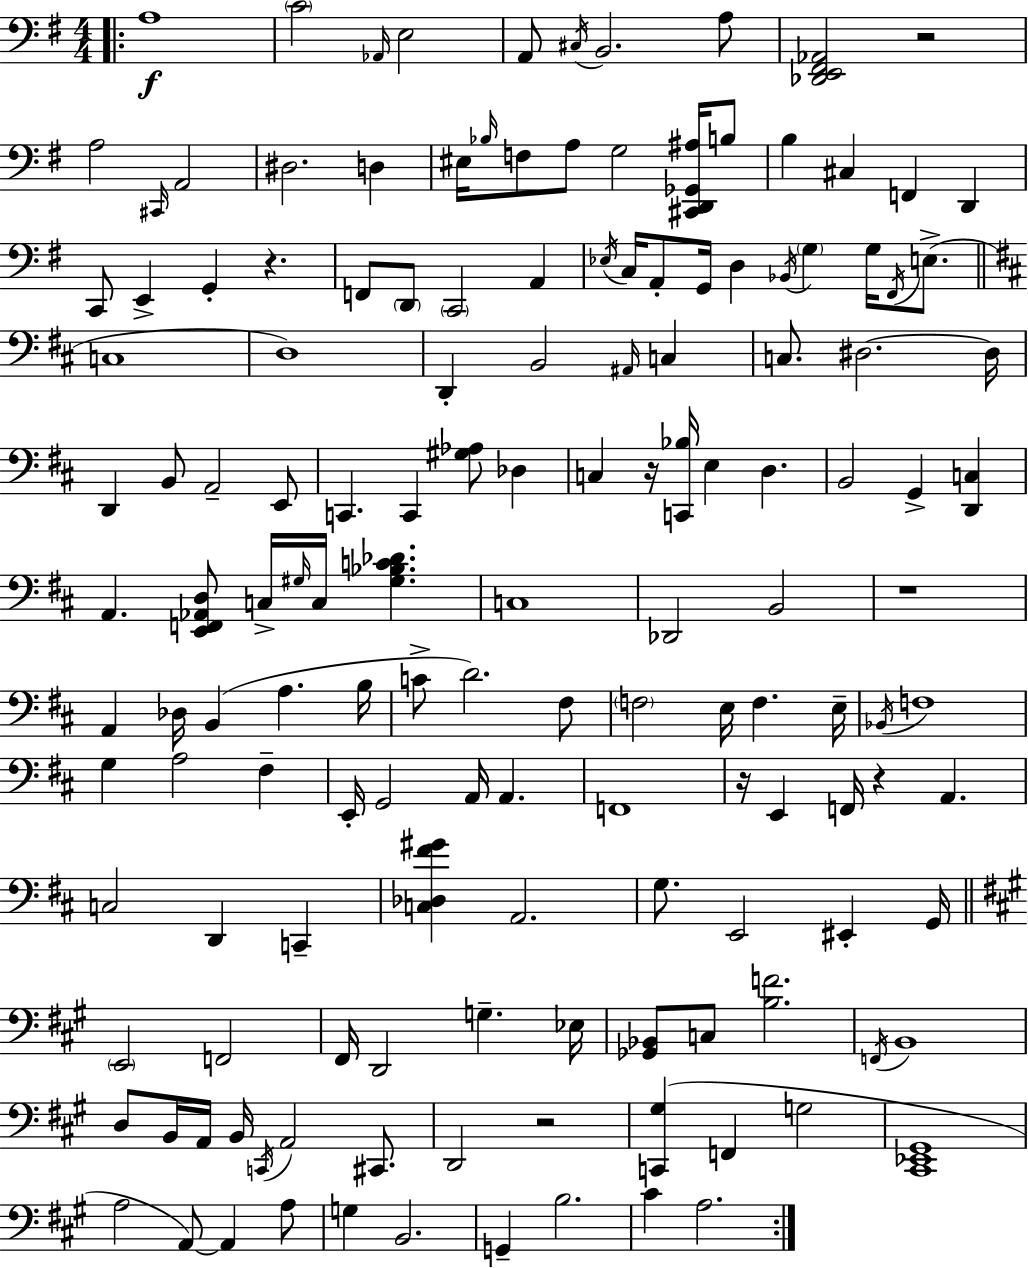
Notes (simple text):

A3/w C4/h {Ab2/s} E3/h A2/e {C#3/s} B2/h. A3/e [Db2,E2,F#2,Ab2]/h R/h A3/h {C#2/s} A2/h D#3/h. D3/q E#3/s {Bb3/s} F3/e A3/e G3/h [C#2,D2,Gb2,A#3]/s B3/e B3/q C#3/q F2/q D2/q C2/e E2/q G2/q R/q. F2/e D2/e C2/h A2/q {Eb3/s} C3/s A2/e G2/s D3/q {Bb2/s} G3/q G3/s {F#2/s} E3/e. C3/w D3/w D2/q B2/h {A#2/s} C3/q C3/e. D#3/h. D#3/s D2/q B2/e A2/h E2/e C2/q. C2/q [G#3,Ab3]/e Db3/q C3/q R/s [C2,Bb3]/s E3/q D3/q. B2/h G2/q [D2,C3]/q A2/q. [E2,F2,Ab2,D3]/e C3/s {G#3/s} C3/s [G#3,Bb3,C4,Db4]/q. C3/w Db2/h B2/h R/w A2/q Db3/s B2/q A3/q. B3/s C4/e D4/h. F#3/e F3/h E3/s F3/q. E3/s {Bb2/s} F3/w G3/q A3/h F#3/q E2/s G2/h A2/s A2/q. F2/w R/s E2/q F2/s R/q A2/q. C3/h D2/q C2/q [C3,Db3,F#4,G#4]/q A2/h. G3/e. E2/h E#2/q G2/s E2/h F2/h F#2/s D2/h G3/q. Eb3/s [Gb2,Bb2]/e C3/e [B3,F4]/h. {F2/s} B2/w D3/e B2/s A2/s B2/s {C2/s} A2/h C#2/e. D2/h R/h [C2,G#3]/q F2/q G3/h [C#2,Eb2,G#2]/w A3/h A2/e A2/q A3/e G3/q B2/h. G2/q B3/h. C#4/q A3/h.